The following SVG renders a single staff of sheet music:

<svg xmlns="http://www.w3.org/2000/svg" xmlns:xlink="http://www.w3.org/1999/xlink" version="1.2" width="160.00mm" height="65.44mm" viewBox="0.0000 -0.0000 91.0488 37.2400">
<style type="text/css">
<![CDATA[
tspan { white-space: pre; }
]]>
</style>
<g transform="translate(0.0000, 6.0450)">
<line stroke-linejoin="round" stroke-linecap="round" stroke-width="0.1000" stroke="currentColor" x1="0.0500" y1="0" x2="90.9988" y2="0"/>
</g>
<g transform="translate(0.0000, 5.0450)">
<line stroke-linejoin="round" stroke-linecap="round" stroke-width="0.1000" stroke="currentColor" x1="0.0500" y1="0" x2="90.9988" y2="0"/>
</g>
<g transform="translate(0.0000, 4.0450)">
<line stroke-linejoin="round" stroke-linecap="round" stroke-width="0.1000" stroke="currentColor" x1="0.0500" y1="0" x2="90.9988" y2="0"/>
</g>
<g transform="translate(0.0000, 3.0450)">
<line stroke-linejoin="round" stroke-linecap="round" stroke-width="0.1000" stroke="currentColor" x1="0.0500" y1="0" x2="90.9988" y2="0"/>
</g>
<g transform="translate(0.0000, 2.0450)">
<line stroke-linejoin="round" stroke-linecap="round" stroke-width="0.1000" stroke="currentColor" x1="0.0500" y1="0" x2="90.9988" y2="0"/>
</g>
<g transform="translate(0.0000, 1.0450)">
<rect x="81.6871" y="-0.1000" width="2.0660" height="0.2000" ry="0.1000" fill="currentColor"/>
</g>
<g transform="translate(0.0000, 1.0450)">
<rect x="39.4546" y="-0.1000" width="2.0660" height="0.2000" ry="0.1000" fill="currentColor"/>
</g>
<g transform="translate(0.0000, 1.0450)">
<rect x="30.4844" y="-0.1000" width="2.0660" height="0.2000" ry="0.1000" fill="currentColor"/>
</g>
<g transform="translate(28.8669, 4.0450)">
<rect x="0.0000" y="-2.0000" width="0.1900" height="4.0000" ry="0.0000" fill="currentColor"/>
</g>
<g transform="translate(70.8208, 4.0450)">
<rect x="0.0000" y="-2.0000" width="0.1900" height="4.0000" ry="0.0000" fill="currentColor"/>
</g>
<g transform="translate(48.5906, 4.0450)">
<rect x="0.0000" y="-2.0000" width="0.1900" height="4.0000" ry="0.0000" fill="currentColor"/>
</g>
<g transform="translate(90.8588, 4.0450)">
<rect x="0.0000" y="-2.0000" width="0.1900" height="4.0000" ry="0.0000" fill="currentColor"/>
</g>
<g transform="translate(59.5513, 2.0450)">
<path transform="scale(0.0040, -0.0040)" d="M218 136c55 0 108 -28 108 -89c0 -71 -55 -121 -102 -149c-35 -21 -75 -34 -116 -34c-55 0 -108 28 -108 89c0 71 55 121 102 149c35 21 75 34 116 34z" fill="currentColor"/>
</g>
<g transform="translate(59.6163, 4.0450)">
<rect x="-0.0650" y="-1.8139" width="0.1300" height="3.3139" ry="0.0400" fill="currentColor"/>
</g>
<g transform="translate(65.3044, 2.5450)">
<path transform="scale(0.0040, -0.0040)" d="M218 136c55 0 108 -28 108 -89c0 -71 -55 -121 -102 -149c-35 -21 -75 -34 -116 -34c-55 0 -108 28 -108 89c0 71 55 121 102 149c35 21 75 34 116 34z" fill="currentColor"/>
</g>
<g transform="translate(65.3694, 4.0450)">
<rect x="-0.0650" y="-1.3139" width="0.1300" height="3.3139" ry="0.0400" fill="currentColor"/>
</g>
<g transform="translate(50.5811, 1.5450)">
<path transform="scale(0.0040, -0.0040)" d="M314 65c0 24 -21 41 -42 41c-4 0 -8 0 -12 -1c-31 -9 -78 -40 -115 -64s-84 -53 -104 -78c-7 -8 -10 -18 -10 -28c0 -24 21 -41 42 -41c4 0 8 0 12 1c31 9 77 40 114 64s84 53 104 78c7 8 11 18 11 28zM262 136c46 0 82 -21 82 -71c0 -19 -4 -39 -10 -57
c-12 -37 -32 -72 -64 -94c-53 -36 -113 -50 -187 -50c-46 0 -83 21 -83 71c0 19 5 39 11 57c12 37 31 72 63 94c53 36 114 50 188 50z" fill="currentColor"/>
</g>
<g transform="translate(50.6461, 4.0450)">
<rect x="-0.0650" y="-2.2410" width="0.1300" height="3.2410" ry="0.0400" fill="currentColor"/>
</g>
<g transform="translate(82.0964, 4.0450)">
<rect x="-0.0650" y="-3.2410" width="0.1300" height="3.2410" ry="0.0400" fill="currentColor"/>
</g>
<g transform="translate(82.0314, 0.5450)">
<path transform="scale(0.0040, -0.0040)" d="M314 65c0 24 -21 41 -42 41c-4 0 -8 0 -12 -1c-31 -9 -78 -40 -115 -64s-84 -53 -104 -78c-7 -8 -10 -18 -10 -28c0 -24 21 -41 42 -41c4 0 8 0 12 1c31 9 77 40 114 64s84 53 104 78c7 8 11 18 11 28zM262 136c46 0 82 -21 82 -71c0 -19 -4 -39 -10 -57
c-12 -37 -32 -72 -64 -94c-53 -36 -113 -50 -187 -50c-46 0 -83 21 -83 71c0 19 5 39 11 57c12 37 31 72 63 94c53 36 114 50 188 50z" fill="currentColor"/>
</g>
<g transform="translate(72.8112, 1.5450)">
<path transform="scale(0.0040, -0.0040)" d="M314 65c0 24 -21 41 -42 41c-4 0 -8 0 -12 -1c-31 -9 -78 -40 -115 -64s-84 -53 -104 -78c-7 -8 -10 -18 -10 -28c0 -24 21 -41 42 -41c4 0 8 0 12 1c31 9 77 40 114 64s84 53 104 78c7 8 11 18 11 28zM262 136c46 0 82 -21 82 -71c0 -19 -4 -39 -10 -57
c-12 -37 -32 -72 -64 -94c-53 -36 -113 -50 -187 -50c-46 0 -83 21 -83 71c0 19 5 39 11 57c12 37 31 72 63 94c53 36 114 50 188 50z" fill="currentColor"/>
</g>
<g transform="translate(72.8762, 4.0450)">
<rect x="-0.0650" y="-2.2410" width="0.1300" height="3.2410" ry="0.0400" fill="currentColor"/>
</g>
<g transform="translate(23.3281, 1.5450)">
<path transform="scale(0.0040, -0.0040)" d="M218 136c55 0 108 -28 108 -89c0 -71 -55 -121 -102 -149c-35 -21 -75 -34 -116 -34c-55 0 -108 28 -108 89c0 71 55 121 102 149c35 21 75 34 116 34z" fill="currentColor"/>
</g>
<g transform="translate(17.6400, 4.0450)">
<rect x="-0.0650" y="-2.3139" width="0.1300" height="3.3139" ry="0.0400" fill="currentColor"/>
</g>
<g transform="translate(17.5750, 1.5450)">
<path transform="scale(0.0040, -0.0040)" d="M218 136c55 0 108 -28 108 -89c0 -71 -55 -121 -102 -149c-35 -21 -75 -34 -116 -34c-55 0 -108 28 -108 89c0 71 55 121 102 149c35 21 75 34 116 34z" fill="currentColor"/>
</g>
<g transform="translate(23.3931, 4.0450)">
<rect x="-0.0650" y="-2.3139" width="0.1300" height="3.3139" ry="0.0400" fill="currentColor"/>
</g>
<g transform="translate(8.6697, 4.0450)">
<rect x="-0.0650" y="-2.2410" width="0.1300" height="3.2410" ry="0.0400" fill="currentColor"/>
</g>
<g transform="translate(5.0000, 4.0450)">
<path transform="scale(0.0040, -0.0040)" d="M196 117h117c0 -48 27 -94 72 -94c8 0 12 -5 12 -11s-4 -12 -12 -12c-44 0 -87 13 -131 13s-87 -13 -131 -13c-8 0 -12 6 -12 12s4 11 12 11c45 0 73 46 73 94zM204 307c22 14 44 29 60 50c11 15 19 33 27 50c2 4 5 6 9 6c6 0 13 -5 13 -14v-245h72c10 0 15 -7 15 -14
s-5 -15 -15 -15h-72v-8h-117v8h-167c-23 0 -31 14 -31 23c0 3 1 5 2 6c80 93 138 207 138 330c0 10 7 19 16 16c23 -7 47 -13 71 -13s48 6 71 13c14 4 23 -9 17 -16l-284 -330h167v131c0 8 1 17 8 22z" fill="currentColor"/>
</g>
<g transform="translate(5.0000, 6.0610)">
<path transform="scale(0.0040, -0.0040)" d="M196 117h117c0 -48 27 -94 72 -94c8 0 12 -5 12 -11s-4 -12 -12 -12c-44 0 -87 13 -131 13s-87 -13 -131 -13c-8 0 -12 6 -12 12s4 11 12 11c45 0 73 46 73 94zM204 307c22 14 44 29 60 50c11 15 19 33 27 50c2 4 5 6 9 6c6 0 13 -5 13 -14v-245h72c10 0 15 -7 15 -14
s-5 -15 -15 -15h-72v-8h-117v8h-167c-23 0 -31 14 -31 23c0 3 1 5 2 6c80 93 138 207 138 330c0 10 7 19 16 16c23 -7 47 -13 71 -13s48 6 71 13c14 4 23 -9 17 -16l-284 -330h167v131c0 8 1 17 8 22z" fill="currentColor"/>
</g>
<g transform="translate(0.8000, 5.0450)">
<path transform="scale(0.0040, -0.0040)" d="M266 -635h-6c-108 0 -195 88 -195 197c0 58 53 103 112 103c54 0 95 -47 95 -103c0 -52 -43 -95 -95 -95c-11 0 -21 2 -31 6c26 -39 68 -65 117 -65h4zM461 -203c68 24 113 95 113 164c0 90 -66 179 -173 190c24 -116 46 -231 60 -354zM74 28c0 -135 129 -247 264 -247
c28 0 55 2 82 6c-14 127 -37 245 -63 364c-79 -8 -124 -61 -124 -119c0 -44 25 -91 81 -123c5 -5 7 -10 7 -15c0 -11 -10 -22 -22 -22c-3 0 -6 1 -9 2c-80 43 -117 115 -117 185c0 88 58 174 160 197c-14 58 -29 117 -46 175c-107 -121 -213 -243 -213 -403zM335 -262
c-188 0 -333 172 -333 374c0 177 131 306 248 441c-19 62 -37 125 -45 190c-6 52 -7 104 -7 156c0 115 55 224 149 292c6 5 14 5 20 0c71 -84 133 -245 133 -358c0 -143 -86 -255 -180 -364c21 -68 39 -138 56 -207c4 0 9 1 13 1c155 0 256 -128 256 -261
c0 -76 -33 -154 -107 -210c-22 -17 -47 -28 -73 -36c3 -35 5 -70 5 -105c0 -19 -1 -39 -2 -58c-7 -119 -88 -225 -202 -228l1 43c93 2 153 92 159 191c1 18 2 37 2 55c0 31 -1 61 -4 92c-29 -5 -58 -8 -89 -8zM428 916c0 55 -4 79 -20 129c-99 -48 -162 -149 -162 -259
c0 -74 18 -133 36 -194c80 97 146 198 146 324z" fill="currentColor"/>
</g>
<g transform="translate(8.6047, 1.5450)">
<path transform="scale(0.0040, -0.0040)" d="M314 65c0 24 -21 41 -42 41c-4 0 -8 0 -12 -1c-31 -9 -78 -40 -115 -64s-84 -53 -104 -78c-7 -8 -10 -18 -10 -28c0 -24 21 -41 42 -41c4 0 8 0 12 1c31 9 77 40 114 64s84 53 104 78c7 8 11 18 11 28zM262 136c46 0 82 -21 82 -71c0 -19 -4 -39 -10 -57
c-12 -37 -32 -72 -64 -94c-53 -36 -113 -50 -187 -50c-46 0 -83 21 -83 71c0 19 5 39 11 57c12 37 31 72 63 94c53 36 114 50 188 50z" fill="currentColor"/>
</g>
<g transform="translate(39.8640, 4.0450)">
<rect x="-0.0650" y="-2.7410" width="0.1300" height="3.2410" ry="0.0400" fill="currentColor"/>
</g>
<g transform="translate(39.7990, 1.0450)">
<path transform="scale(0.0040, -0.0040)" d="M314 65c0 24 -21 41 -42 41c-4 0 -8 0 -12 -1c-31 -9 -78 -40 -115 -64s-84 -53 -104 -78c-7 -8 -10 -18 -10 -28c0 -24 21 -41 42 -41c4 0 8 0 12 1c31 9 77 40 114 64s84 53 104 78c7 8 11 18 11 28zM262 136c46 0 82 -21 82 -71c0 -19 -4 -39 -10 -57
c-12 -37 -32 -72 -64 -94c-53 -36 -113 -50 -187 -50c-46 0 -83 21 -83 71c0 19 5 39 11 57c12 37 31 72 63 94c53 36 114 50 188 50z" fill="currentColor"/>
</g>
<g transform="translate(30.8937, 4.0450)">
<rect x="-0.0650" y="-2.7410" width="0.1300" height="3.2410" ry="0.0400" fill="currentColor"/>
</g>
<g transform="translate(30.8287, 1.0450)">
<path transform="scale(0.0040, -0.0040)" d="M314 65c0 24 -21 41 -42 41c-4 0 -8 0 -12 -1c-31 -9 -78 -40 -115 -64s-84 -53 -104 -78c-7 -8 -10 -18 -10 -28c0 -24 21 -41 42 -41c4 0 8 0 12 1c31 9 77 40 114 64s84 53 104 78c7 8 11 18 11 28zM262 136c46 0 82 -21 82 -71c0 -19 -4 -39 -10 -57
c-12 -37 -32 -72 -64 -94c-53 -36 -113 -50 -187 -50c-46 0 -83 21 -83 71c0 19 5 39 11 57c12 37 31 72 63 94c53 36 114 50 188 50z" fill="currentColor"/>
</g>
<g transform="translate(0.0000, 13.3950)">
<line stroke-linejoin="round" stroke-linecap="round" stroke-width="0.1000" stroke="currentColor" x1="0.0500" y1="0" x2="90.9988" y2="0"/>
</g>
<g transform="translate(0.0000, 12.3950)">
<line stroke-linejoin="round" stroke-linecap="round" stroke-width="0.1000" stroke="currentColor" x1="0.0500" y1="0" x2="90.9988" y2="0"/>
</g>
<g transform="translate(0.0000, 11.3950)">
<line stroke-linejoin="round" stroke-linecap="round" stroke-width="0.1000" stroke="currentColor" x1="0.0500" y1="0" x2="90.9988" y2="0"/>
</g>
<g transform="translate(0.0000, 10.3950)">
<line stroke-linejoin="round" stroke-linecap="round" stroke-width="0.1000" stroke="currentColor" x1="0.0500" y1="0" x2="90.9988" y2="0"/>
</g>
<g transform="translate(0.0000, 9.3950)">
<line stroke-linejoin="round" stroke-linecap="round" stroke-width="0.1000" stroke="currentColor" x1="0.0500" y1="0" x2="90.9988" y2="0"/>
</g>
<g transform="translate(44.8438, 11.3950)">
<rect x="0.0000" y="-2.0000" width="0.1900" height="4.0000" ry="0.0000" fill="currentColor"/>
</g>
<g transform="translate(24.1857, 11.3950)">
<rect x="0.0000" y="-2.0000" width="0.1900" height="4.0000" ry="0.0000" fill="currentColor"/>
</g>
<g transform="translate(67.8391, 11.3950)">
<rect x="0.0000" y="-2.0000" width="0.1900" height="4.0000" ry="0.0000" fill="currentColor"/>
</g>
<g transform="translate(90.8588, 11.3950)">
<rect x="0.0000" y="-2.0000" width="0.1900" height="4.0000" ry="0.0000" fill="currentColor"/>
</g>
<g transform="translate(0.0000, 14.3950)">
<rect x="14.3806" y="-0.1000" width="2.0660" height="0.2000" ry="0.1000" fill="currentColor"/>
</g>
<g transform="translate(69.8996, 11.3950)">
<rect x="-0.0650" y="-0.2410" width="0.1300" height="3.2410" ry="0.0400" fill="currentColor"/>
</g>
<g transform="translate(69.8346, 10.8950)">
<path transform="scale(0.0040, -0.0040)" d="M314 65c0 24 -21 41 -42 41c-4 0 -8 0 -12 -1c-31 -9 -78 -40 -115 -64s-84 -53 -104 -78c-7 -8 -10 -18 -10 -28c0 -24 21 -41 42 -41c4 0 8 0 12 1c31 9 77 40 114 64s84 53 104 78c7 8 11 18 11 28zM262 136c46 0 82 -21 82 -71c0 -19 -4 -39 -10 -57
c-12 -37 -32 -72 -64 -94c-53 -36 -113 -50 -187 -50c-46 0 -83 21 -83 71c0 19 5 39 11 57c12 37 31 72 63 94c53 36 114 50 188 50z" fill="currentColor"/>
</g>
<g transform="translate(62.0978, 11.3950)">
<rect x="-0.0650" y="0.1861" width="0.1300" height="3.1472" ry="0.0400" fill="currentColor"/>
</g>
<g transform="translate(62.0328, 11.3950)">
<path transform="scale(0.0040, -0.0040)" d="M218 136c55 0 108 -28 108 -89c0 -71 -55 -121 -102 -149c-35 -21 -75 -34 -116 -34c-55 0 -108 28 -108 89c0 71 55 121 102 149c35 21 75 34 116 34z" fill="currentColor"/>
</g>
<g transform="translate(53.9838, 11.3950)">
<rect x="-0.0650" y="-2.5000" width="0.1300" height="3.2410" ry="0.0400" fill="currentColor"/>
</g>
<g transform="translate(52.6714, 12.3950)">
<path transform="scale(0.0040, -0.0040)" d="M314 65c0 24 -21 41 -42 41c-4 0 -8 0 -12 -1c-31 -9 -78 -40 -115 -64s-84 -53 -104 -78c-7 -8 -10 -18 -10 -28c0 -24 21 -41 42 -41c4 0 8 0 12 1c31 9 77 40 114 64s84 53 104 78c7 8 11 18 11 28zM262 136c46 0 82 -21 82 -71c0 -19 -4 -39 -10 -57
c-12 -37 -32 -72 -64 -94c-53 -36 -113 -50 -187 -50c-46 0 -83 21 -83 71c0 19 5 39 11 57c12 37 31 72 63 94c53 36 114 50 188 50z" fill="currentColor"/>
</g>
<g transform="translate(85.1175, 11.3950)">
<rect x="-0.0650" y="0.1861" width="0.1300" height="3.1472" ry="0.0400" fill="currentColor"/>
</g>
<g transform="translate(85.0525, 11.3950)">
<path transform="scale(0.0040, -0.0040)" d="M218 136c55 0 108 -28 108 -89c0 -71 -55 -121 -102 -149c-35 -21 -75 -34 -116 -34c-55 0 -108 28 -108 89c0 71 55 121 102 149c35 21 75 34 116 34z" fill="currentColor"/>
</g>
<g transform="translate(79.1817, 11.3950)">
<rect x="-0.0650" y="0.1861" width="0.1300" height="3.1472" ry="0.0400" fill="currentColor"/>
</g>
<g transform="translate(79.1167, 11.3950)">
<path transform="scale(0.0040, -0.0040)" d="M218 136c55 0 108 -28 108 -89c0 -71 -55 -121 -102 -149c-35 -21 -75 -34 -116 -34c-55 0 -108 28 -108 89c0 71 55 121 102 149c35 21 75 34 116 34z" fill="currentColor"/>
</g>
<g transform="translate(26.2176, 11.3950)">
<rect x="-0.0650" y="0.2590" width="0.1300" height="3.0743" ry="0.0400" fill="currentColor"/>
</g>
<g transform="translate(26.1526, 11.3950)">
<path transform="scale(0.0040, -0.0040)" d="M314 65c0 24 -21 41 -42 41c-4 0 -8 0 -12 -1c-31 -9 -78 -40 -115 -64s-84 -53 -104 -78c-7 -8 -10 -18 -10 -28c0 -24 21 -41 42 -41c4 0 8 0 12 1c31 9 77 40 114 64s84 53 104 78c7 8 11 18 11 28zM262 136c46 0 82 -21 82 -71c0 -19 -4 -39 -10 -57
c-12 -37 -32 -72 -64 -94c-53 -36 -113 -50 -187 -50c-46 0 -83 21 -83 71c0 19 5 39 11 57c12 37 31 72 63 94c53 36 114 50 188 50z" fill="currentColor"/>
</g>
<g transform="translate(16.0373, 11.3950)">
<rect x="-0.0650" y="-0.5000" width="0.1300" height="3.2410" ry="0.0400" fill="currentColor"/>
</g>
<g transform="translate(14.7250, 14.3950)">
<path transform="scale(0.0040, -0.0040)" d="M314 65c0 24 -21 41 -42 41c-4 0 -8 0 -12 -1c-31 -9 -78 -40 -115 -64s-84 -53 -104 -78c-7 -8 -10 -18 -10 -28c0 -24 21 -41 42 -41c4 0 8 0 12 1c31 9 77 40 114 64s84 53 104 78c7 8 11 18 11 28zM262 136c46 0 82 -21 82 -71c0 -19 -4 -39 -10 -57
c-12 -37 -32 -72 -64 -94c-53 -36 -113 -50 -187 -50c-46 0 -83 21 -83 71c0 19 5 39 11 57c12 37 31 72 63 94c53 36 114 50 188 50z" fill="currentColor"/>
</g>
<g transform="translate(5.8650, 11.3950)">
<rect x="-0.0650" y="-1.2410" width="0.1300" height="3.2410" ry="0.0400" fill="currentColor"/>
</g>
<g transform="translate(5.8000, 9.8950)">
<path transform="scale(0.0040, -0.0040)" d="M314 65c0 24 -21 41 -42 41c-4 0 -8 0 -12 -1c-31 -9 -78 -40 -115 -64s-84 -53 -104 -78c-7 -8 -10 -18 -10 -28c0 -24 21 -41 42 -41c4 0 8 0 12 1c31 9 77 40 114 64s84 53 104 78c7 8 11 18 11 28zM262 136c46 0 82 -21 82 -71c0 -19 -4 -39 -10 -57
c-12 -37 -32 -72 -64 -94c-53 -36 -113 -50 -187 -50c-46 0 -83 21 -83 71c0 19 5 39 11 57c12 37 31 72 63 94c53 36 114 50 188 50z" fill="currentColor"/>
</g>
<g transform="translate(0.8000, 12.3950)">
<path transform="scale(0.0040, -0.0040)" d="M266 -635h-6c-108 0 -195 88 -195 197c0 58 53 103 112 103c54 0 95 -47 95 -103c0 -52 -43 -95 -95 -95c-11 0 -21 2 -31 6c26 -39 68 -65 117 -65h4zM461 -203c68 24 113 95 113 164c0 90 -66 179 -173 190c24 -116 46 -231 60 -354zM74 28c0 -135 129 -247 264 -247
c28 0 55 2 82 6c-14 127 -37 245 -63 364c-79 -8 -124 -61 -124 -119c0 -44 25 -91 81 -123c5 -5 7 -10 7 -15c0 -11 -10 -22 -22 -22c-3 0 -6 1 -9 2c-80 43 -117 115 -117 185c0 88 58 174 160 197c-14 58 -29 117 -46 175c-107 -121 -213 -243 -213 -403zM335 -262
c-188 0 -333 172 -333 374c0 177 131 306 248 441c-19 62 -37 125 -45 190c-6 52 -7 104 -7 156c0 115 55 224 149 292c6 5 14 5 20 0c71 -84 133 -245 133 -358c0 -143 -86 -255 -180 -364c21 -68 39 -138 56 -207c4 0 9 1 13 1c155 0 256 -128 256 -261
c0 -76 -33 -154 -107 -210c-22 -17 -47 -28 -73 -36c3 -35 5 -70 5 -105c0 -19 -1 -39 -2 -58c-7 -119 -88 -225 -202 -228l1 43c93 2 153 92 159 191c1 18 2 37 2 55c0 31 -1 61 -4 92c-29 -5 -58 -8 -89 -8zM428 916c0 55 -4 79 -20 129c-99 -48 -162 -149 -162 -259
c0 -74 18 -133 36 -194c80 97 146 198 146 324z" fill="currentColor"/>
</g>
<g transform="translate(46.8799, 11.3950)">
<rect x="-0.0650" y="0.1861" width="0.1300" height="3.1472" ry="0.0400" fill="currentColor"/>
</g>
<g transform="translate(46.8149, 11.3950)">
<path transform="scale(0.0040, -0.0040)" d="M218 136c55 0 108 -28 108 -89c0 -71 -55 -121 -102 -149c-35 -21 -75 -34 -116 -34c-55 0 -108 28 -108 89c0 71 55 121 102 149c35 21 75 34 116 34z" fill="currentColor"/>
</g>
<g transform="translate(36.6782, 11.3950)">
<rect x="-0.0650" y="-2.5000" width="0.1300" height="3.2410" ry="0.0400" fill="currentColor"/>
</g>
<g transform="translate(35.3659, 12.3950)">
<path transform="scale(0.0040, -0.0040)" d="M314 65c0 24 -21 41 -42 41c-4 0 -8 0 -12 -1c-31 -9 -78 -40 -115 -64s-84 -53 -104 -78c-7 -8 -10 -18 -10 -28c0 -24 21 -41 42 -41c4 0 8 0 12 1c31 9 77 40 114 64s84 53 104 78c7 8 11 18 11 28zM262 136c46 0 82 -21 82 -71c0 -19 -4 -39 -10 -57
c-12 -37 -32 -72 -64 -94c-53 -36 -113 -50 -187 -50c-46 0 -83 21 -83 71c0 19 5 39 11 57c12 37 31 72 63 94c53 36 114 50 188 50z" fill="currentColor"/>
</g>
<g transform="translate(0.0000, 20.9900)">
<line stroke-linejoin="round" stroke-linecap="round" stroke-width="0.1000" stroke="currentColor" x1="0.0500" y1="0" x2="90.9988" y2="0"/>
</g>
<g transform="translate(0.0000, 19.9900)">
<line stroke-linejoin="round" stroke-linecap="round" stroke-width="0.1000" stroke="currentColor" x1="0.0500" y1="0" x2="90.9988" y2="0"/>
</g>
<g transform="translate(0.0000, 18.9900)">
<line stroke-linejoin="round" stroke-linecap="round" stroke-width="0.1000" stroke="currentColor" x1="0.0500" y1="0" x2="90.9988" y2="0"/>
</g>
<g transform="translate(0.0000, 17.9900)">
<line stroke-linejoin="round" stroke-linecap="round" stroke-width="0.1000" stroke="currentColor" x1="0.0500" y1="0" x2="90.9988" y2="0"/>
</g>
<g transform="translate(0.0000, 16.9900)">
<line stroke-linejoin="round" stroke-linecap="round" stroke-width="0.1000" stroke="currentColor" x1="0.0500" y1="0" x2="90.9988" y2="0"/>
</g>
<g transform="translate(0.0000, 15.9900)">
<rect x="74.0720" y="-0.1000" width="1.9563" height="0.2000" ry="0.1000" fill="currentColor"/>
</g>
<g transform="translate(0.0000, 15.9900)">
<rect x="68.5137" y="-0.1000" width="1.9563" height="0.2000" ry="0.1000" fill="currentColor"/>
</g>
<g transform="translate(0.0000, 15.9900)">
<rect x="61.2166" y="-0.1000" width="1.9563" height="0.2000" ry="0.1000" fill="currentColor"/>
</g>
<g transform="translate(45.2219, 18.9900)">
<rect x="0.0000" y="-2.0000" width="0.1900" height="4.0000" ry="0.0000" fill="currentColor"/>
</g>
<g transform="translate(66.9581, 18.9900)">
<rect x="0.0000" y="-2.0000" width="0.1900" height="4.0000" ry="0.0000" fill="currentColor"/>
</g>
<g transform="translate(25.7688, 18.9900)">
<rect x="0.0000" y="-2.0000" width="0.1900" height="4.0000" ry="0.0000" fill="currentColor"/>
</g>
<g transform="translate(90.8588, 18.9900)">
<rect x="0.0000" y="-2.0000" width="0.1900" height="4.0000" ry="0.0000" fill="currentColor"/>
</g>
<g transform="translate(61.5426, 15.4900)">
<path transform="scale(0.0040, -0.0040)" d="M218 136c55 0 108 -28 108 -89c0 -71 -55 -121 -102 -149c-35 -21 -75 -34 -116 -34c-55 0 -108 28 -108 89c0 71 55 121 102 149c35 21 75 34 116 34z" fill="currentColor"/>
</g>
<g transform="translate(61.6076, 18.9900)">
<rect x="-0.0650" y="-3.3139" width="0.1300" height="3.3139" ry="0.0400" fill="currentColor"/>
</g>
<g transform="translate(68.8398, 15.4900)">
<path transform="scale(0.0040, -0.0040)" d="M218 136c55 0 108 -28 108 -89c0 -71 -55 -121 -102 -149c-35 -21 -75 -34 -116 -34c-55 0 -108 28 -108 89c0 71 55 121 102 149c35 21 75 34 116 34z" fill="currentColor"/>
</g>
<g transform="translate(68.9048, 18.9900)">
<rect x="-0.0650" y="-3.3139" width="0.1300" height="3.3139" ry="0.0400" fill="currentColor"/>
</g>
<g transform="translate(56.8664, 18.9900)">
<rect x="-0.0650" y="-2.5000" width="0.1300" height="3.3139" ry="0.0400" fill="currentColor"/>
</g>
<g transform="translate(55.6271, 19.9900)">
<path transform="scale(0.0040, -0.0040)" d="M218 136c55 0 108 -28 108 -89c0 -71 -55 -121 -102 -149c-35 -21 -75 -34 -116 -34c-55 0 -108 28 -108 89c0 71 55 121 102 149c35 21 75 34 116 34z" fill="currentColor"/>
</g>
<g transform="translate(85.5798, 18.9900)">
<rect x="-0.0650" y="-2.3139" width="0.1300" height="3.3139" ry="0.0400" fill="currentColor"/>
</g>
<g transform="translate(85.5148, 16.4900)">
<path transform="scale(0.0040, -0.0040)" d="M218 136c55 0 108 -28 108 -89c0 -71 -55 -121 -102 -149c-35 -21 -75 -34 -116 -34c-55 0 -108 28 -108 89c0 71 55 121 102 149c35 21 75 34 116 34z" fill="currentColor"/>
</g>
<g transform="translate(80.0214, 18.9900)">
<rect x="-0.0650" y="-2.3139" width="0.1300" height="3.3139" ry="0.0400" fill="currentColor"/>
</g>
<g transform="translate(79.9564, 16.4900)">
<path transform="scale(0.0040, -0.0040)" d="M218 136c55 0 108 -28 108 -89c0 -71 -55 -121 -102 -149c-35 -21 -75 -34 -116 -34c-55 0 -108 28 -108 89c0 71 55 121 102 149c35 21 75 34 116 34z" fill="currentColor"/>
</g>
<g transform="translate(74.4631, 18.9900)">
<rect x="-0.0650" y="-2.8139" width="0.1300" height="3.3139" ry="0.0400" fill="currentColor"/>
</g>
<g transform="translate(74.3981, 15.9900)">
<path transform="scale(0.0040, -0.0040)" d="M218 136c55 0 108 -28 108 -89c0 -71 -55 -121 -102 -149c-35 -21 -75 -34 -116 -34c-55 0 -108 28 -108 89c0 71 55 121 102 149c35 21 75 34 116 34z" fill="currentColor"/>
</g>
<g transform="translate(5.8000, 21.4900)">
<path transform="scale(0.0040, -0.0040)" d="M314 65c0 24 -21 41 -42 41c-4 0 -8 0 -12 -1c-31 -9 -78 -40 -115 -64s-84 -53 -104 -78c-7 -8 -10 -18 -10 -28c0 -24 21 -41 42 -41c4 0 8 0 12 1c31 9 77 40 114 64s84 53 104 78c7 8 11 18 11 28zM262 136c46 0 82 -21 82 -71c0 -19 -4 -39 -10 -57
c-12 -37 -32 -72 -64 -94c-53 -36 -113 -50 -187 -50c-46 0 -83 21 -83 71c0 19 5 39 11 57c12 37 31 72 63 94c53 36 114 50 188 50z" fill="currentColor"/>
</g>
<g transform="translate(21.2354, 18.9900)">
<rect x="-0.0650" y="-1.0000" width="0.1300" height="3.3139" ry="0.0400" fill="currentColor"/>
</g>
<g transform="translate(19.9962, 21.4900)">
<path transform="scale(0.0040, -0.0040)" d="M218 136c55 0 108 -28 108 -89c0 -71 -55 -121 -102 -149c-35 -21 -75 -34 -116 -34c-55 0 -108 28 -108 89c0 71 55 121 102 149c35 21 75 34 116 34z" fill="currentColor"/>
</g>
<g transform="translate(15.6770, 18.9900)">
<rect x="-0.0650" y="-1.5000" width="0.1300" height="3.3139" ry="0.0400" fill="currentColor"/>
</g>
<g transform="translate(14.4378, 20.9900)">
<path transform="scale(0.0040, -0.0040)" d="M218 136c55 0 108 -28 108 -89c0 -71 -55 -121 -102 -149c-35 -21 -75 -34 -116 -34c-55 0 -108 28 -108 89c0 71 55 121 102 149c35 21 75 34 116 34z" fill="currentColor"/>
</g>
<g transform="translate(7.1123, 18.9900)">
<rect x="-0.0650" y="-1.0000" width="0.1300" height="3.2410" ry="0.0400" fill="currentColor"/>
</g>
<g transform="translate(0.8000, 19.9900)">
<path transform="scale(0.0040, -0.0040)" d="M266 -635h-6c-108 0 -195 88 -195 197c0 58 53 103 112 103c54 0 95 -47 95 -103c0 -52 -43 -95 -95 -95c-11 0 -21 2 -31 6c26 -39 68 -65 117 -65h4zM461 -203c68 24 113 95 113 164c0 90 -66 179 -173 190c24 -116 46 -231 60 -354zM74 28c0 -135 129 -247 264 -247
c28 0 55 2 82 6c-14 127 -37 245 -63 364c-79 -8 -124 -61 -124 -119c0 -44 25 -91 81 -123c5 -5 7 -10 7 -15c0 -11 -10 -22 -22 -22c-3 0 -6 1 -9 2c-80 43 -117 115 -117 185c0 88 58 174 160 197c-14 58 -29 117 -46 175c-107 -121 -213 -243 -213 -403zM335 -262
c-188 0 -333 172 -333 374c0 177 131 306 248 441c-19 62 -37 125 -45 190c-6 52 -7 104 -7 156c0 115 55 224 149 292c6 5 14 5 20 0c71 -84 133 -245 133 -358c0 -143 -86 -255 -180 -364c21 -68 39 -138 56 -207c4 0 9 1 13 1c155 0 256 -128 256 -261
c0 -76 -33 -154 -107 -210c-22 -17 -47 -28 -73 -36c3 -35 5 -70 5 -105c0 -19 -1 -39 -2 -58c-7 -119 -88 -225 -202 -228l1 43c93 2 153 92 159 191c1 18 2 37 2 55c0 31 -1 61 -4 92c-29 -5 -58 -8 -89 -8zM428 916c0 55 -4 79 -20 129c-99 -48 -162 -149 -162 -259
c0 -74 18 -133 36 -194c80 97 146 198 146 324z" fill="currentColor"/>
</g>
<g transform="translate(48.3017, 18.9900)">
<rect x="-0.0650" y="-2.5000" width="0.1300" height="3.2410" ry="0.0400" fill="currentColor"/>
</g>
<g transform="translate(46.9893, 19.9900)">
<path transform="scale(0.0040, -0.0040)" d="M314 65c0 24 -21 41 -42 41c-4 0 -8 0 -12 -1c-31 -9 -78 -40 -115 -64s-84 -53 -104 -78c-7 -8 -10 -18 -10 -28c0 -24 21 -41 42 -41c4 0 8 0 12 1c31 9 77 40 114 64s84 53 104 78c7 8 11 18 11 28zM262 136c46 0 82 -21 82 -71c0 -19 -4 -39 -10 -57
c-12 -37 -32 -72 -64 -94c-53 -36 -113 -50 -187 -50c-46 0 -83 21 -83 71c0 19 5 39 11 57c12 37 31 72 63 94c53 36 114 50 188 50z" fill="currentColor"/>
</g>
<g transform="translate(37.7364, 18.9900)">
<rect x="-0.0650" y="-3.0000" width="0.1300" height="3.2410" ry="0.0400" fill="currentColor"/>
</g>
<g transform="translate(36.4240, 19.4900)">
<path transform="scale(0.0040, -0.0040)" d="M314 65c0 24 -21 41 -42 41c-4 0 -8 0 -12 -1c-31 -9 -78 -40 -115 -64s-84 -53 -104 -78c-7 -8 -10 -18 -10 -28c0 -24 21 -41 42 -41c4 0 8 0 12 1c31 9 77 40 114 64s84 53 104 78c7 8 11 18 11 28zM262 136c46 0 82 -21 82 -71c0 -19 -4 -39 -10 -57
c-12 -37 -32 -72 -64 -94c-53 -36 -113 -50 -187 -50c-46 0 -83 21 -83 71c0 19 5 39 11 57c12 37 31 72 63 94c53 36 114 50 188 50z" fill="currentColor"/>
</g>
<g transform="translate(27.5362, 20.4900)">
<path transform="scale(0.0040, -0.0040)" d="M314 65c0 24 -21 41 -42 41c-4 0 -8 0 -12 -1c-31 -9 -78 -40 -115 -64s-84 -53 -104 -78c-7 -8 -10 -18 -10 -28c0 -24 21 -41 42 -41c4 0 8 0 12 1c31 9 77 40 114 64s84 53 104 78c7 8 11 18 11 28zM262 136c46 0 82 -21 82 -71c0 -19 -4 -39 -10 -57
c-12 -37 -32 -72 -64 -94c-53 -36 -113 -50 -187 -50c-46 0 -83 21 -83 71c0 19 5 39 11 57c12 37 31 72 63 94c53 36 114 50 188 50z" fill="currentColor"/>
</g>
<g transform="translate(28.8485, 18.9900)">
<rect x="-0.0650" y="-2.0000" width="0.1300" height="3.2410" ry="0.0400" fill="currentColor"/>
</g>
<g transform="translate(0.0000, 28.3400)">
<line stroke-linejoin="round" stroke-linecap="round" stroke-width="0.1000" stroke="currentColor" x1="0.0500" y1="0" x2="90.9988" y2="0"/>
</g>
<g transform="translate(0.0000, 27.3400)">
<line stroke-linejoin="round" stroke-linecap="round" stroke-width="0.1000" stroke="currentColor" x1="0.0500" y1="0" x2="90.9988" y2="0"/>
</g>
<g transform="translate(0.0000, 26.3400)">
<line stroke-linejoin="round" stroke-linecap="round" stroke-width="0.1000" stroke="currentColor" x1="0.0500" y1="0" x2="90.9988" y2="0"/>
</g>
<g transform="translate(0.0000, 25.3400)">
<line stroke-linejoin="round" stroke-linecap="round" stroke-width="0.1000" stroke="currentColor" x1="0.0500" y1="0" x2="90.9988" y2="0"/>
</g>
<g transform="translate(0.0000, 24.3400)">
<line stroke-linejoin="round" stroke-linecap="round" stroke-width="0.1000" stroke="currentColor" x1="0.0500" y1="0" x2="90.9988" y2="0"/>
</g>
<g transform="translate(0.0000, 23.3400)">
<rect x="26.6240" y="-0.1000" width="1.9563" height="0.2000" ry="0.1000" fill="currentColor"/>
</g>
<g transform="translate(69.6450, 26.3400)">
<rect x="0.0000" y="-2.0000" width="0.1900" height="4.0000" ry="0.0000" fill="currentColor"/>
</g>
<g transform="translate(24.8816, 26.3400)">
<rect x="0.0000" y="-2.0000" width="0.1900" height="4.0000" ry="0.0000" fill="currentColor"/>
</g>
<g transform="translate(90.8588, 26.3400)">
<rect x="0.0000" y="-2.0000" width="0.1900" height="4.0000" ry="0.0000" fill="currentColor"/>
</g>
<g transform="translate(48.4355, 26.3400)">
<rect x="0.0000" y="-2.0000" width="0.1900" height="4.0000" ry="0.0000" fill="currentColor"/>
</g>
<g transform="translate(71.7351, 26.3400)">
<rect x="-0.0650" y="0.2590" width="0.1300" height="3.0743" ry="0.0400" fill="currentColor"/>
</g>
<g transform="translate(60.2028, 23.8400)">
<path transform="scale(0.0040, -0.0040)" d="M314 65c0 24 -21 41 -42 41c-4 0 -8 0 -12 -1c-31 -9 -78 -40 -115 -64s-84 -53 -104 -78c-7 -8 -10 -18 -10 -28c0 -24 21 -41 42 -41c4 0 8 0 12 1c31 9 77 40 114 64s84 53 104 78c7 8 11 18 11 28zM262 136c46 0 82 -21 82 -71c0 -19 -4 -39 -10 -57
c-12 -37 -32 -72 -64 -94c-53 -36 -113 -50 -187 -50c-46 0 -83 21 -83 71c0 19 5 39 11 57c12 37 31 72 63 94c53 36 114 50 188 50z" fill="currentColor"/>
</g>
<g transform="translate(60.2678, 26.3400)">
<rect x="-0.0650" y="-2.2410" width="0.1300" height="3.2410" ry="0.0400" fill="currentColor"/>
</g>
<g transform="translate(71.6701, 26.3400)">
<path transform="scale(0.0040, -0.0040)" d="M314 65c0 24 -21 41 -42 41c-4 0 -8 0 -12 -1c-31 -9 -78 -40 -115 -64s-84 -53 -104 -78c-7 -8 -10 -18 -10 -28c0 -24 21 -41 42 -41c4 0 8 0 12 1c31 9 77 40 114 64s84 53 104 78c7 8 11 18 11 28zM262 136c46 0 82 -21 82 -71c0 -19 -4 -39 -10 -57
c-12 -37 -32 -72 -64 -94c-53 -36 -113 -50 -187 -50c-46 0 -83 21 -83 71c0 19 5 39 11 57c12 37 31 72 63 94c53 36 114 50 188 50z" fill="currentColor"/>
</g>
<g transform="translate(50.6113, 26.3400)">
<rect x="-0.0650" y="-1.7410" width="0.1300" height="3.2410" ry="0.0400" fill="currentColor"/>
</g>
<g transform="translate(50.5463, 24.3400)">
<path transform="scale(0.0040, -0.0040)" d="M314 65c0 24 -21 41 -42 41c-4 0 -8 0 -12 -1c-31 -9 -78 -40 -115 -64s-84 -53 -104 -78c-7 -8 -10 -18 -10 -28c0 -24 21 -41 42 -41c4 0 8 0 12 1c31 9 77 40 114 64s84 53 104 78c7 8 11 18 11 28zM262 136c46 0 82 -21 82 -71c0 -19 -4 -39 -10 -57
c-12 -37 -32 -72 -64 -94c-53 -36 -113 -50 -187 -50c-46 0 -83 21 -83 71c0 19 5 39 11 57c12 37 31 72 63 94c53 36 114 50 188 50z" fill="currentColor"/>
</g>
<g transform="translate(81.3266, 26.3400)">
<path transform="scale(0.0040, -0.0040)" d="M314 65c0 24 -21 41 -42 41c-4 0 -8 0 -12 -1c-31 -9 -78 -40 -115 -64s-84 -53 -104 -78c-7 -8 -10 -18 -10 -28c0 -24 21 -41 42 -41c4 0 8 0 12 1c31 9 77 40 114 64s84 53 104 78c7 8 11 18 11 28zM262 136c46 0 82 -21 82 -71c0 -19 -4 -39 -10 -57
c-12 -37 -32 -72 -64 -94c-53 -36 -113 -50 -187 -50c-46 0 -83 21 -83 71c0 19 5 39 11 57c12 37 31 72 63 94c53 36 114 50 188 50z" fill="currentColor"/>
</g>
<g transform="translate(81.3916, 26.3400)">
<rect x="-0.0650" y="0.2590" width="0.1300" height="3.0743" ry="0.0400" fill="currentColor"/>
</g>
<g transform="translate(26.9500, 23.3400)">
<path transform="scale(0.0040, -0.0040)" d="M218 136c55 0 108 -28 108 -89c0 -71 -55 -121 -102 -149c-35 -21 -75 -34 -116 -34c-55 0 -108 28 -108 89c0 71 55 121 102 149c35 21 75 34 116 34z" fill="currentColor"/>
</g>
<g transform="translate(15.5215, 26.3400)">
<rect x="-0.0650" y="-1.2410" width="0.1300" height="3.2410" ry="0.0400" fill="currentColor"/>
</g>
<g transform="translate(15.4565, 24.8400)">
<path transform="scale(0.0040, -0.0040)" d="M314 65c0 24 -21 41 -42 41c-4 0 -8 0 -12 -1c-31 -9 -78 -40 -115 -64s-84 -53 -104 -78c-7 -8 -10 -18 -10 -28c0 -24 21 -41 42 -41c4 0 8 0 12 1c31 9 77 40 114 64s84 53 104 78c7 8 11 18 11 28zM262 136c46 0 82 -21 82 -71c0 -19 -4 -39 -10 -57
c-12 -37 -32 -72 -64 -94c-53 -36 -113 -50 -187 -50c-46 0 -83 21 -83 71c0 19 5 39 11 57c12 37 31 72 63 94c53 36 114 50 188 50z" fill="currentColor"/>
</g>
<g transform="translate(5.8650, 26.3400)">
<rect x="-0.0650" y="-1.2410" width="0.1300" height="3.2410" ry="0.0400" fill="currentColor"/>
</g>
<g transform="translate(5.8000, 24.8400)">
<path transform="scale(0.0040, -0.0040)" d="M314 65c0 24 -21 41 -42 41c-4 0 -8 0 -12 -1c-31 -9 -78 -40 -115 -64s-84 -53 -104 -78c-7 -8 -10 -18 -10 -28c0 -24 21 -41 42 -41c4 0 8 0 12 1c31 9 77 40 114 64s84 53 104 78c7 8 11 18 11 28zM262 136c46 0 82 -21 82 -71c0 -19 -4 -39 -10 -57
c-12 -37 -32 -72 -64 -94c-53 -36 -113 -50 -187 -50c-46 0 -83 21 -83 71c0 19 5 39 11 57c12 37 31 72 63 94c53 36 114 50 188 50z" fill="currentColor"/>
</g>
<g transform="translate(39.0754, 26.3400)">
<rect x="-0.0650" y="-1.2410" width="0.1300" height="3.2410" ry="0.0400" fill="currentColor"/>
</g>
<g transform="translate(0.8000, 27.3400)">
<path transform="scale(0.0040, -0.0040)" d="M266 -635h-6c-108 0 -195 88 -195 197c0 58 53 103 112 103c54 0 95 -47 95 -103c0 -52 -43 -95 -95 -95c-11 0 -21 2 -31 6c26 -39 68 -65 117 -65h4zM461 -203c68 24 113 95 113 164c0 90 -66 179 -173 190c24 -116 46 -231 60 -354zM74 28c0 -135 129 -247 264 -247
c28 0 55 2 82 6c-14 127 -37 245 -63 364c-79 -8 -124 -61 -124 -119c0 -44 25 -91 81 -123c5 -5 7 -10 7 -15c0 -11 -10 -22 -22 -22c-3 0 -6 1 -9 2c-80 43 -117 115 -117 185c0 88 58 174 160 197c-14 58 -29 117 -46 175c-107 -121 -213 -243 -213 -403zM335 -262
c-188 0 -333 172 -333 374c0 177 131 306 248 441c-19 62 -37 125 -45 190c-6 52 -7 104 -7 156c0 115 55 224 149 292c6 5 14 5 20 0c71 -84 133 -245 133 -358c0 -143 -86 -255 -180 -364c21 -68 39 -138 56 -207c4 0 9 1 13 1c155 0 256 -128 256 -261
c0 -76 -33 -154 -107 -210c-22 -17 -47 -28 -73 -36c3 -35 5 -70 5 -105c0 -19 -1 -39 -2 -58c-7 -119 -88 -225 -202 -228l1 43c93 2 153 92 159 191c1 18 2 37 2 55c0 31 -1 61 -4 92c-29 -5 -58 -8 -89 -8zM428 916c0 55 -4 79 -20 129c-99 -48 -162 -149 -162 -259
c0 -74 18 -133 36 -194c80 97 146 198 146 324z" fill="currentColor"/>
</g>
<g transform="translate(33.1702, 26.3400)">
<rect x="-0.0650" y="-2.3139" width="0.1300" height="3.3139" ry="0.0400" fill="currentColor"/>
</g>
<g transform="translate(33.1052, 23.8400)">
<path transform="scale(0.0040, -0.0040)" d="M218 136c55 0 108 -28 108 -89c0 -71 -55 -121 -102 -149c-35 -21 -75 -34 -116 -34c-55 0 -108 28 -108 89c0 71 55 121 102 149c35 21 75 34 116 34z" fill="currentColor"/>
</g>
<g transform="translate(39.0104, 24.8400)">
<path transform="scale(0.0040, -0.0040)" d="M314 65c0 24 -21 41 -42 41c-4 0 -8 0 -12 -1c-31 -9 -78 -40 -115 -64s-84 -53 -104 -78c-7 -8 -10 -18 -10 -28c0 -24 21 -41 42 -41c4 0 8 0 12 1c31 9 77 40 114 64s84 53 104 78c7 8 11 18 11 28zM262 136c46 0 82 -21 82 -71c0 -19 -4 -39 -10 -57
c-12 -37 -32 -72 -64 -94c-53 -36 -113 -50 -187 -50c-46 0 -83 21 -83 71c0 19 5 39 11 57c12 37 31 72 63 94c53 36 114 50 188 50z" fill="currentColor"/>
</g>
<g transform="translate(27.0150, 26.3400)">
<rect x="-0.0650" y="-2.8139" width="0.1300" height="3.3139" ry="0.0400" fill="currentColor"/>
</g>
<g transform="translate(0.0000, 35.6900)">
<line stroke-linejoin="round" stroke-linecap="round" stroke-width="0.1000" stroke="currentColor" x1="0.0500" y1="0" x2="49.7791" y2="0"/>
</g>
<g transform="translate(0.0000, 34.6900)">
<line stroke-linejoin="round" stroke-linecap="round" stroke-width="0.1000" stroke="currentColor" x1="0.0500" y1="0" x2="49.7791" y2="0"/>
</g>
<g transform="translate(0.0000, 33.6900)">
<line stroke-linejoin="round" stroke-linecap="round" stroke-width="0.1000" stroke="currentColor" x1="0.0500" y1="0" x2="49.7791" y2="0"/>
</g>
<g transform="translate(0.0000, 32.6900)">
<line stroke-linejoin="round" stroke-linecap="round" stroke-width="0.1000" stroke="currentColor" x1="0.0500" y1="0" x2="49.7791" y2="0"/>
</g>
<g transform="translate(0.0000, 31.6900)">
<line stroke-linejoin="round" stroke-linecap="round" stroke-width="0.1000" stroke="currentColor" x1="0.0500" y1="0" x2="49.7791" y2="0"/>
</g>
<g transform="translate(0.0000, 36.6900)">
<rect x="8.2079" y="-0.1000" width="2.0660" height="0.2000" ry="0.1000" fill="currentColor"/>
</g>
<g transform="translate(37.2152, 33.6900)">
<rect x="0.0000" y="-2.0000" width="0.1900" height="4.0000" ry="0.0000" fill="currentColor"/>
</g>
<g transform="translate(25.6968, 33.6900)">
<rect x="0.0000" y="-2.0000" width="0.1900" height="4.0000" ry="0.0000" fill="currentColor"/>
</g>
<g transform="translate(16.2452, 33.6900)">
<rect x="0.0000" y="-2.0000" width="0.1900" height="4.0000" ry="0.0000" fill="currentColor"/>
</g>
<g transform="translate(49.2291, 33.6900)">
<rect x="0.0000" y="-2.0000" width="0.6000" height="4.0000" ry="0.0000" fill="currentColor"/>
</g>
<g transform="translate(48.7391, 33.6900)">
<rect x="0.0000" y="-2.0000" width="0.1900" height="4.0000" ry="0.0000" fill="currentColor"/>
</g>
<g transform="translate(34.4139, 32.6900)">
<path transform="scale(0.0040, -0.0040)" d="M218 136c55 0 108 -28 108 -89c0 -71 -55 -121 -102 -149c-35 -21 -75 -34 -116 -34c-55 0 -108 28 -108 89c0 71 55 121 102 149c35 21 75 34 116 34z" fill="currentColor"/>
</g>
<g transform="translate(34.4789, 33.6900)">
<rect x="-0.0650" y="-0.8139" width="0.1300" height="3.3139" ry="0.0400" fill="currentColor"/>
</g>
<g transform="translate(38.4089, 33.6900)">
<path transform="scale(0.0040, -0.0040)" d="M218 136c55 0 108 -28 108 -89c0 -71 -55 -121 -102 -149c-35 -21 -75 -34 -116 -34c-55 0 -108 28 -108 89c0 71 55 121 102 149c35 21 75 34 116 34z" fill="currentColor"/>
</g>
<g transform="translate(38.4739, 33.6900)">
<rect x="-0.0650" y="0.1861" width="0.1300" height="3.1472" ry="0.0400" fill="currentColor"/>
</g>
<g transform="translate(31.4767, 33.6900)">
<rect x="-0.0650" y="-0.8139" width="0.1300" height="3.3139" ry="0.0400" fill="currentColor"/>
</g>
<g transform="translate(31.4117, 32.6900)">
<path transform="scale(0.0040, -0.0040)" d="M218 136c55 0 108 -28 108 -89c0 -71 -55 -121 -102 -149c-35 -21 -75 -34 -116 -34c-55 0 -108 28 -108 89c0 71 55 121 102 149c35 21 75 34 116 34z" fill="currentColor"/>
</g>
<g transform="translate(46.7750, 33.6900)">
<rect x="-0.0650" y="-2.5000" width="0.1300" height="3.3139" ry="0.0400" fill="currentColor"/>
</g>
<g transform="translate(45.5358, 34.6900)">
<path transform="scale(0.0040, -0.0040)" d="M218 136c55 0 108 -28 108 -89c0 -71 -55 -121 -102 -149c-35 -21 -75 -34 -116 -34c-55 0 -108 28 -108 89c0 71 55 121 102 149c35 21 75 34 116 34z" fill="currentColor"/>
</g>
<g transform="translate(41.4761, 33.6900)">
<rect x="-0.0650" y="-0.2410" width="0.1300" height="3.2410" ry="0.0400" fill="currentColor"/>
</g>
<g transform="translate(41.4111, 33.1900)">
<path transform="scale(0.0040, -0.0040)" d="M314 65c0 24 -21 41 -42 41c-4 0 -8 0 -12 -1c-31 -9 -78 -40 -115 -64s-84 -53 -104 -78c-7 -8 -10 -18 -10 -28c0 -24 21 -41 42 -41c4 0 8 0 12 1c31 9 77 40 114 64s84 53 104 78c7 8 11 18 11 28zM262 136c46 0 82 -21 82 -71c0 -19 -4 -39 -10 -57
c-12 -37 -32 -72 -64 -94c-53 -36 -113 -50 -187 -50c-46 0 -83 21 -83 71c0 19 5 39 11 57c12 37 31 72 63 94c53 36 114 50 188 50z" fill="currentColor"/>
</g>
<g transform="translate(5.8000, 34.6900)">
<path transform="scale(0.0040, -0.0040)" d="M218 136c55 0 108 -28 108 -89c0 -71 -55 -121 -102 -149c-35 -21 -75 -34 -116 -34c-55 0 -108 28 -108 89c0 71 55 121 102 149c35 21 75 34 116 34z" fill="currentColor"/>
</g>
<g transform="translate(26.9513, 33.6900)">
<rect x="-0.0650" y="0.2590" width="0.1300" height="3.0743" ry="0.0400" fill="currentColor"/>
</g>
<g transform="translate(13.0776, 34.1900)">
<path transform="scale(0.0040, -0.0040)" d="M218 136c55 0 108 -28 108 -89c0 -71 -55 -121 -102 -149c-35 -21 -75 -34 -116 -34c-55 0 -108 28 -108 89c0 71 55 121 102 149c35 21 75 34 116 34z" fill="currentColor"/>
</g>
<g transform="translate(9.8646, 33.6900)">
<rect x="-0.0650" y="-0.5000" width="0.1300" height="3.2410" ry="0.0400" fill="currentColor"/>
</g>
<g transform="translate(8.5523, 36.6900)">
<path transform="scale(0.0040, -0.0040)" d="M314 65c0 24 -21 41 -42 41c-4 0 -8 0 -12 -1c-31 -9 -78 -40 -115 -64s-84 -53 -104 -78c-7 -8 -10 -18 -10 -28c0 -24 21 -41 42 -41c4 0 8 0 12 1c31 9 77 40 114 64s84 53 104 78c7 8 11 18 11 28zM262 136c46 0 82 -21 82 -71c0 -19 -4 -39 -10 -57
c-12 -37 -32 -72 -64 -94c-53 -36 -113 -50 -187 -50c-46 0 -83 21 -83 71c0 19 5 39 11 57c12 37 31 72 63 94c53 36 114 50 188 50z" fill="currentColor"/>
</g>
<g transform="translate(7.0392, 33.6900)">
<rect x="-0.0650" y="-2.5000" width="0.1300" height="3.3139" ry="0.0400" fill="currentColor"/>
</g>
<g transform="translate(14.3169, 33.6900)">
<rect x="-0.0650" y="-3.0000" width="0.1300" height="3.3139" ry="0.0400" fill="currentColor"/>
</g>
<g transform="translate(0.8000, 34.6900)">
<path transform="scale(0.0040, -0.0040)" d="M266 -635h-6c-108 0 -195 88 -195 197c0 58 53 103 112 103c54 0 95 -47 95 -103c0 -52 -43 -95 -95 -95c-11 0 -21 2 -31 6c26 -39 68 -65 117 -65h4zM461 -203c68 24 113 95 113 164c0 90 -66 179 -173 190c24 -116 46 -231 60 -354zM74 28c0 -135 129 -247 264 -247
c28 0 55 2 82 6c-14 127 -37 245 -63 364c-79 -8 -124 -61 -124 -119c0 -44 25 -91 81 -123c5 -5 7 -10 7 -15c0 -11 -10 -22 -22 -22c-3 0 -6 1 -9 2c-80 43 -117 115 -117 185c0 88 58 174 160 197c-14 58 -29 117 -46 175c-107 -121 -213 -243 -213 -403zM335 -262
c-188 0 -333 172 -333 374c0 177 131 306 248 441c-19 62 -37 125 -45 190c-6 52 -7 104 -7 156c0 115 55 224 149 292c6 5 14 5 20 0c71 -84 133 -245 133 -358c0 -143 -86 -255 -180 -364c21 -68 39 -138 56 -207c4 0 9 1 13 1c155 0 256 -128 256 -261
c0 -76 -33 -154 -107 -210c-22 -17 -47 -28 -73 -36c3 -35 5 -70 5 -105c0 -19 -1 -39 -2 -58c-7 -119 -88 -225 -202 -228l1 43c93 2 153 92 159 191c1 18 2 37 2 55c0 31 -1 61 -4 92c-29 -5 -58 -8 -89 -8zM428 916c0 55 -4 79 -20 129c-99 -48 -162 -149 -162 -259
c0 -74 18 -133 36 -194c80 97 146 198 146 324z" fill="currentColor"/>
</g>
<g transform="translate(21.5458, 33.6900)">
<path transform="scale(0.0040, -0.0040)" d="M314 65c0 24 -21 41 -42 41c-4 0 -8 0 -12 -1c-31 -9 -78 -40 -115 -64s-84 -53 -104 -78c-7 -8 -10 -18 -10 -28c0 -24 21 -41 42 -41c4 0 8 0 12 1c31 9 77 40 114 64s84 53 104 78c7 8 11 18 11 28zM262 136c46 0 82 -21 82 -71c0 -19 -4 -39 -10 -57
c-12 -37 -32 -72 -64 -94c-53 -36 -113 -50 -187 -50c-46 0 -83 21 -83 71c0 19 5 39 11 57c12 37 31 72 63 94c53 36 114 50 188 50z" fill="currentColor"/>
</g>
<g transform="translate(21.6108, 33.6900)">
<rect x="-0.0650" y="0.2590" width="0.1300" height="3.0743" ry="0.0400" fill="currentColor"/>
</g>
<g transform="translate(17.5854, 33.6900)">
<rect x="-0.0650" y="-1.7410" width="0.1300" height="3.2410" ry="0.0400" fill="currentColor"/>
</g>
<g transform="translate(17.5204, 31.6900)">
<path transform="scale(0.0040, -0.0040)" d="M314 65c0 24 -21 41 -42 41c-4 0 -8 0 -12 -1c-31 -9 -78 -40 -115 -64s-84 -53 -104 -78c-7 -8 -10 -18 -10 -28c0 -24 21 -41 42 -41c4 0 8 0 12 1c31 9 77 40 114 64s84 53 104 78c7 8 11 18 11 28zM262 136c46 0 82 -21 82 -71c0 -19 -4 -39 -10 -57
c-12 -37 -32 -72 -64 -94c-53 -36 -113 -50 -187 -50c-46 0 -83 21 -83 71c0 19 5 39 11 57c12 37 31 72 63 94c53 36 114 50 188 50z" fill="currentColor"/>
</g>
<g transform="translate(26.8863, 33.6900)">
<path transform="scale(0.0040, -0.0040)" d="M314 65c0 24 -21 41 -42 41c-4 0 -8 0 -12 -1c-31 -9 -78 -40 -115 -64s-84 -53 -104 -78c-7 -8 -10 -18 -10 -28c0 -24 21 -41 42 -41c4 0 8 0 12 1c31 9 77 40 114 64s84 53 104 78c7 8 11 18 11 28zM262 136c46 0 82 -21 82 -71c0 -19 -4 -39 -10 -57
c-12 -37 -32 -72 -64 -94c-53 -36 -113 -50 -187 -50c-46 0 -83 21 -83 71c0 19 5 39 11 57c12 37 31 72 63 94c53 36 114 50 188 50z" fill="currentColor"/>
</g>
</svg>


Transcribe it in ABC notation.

X:1
T:
M:4/4
L:1/8
K:C
g4 g2 g2 | a4 a4 | g4 f2 e2 | g4 b4 |
e4 C4 | B4 G4 | B2 G4 B2 | c4 B2 B2 |
D4 E2 D2 | F4 A4 | G4 G2 b2 | b2 a2 g2 g2 |
e4 e4 | a2 g2 e4 | f4 g4 | B4 B4 |
G2 C4 A2 | f4 B4 | B4 d2 d2 | B2 c4 G2 |]